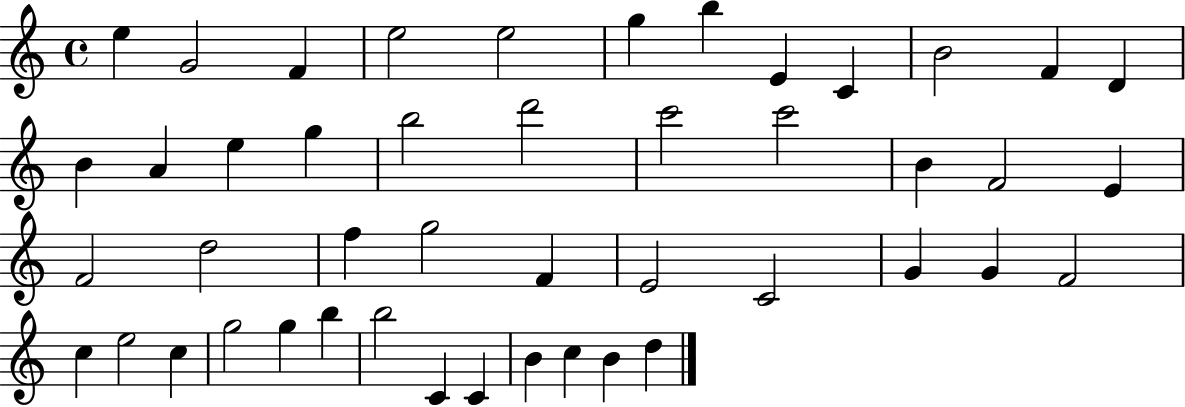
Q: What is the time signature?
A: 4/4